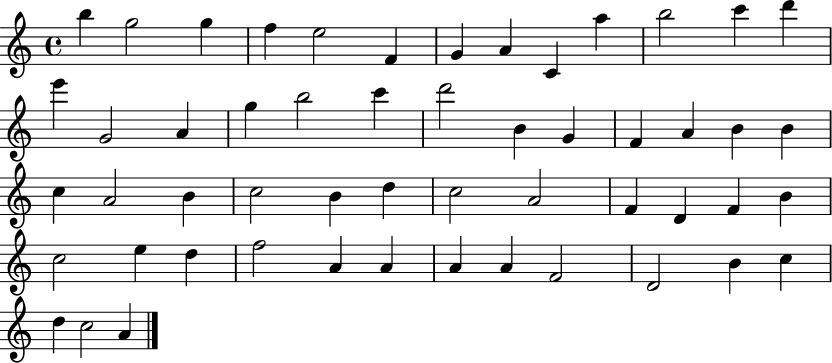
B5/q G5/h G5/q F5/q E5/h F4/q G4/q A4/q C4/q A5/q B5/h C6/q D6/q E6/q G4/h A4/q G5/q B5/h C6/q D6/h B4/q G4/q F4/q A4/q B4/q B4/q C5/q A4/h B4/q C5/h B4/q D5/q C5/h A4/h F4/q D4/q F4/q B4/q C5/h E5/q D5/q F5/h A4/q A4/q A4/q A4/q F4/h D4/h B4/q C5/q D5/q C5/h A4/q